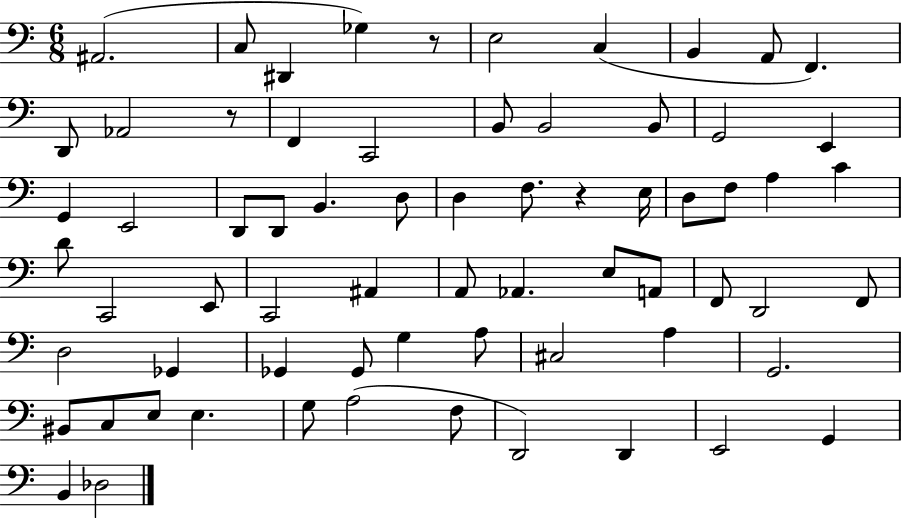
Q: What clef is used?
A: bass